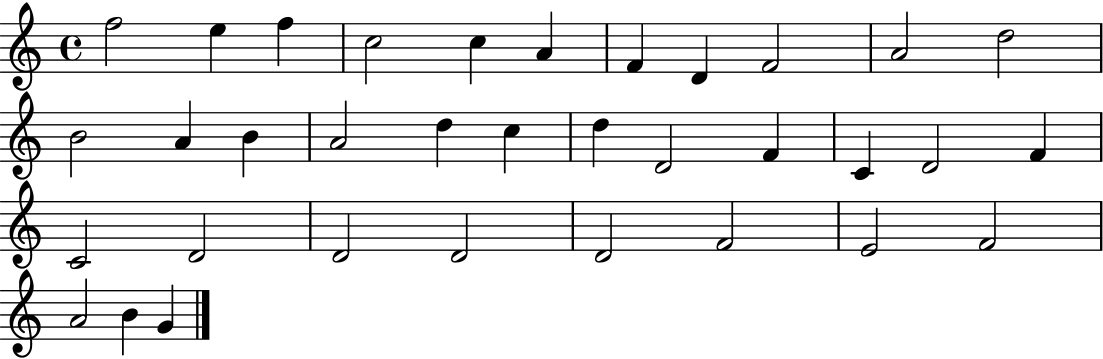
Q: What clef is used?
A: treble